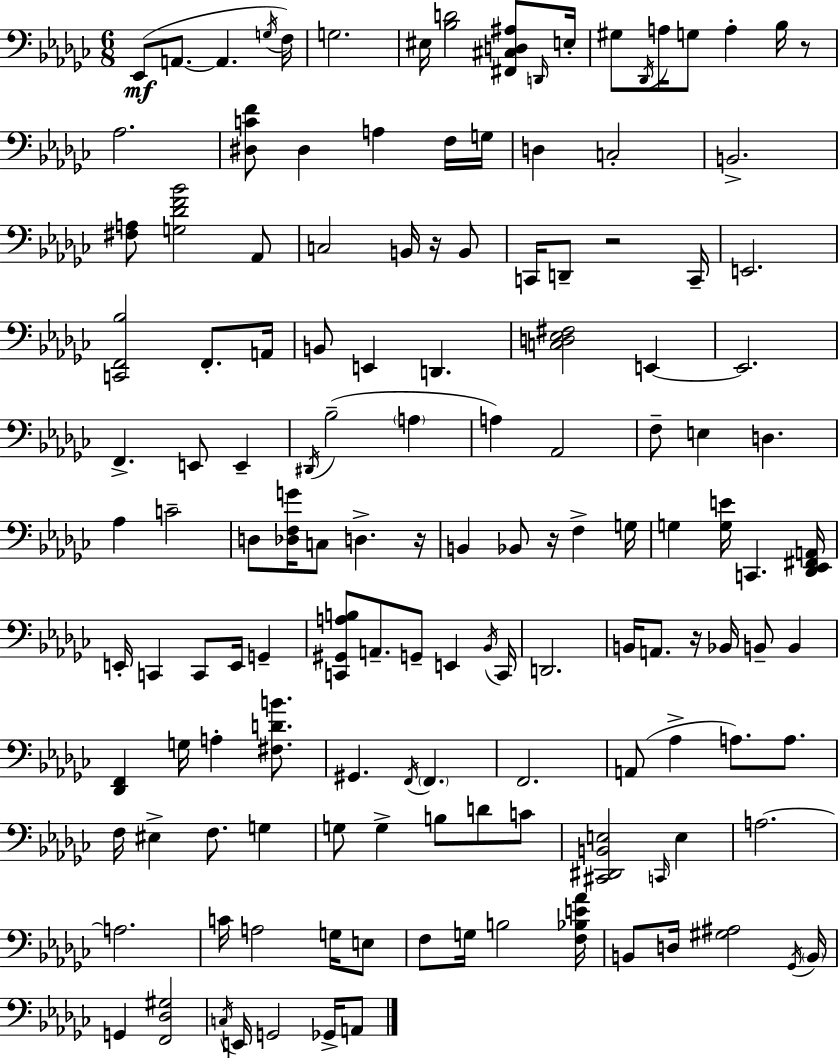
{
  \clef bass
  \numericTimeSignature
  \time 6/8
  \key ees \minor
  ees,8(\mf a,8.~ a,4. \acciaccatura { g16 }) f16 | g2. | eis16 <bes d'>2 <fis, cis d ais>8 \grace { d,16 } e16-. | gis8 \acciaccatura { des,16 } a16 g8 a4-. bes16 r8 | \break aes2. | <dis c' f'>8 dis4 a4 f16 g16 | d4 c2-. | b,2.-> | \break <fis a>8 <g des' f' bes'>2 aes,8 | c2 b,16 r16 b,8 | c,16 d,8-- r2 c,16-- | e,2. | \break <c, f, bes>2 f,8.-. a,16 | b,8 e,4 d,4. | <c d ees fis>2 e,4~ | e,2. | \break f,4.-> e,8 e,4-- | \acciaccatura { dis,16 }( bes2-- \parenthesize a4 | a4) aes,2 | f8-- e4 d4. | \break aes4 c'2-- | d8 <des f g'>16 c8 d4.-> r16 | b,4 bes,8 r16 f4-> g16 | g4 <g e'>16 c,4. <des, ees, fis, a,>16 | \break e,16-. c,4 c,8 e,16 g,4-- | <c, gis, a b>8 a,8.-- g,8-- e,4 \acciaccatura { bes,16 } c,16 | d,2. | b,16 a,8. r16 bes,16 b,8-- b,4 | \break <des, f,>4 g16 a4-. <fis d' b'>8. | gis,4. \acciaccatura { f,16 } \parenthesize f,4. | f,2. | a,8( aes4-> a8.) a8. | \break f16 eis4-> f8. g4 | g8 g4-> b8 d'8 c'8 | <cis, dis, b, e>2 \grace { c,16 } e4 | a2.~ | \break a2. | c'16 a2 g16 e8 | f8 g16 b2 <f bes e' aes'>16 | b,8 d16 <gis ais>2 \acciaccatura { ges,16 } \parenthesize b,16 | \break g,4 <f, des gis>2 | \acciaccatura { c16 } e,16 g,2 ges,16-> a,8 | \bar "|."
}